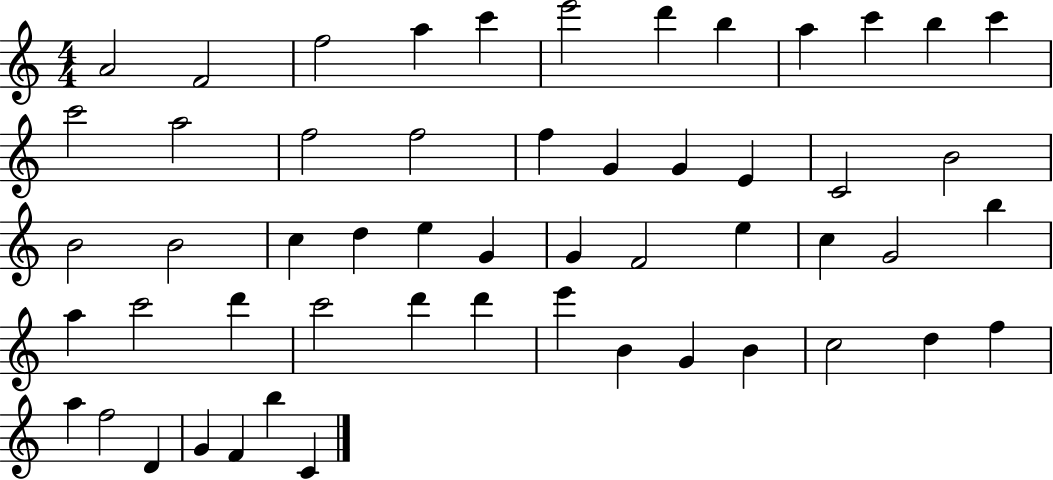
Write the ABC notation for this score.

X:1
T:
M:4/4
L:1/8
K:C
A4 F4 | f4 a2 c'2 | e'4 d'2 b2 | a2 c'2 b2 c'2 |
c'4 a4 | f4 f4 | f2 G2 G2 E2 | C4 B4 |
B4 B4 | c2 d2 e2 G2 | G2 F4 e2 | c2 G4 b2 |
a2 c'4 d'2 | c'4 d'2 d'2 | e'2 B2 G2 B2 | c4 d2 f2 |
a2 f4 D2 | G2 F2 b2 C2 |]